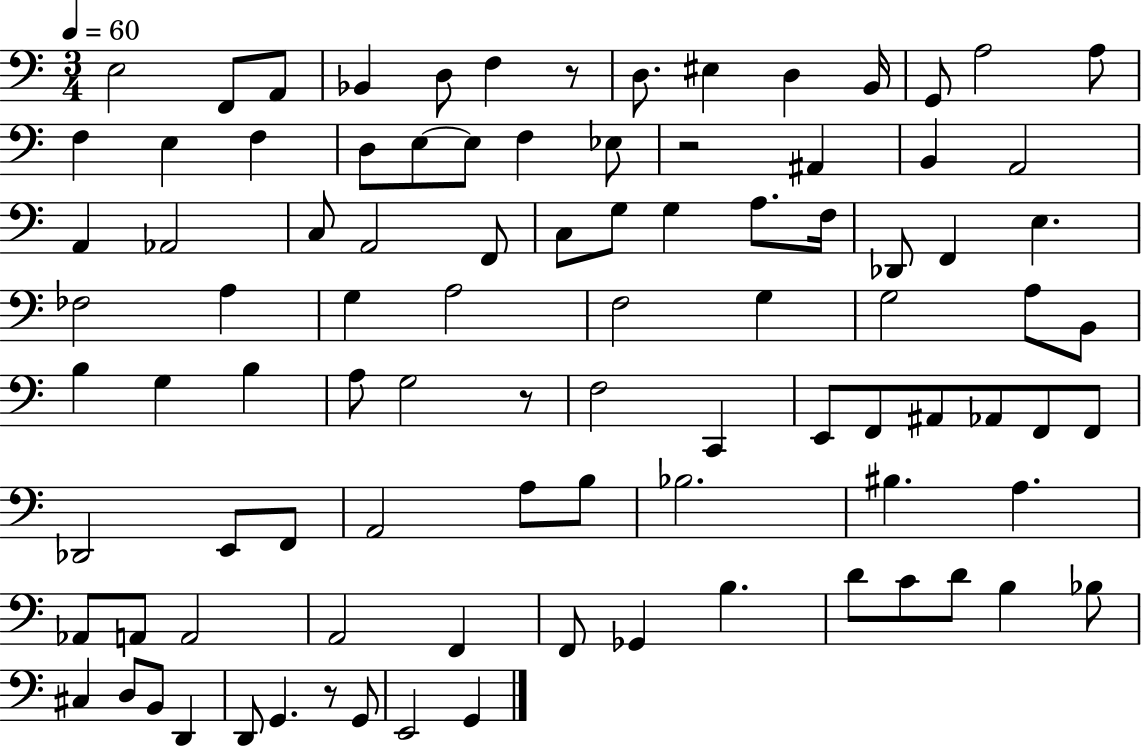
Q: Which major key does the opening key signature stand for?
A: C major